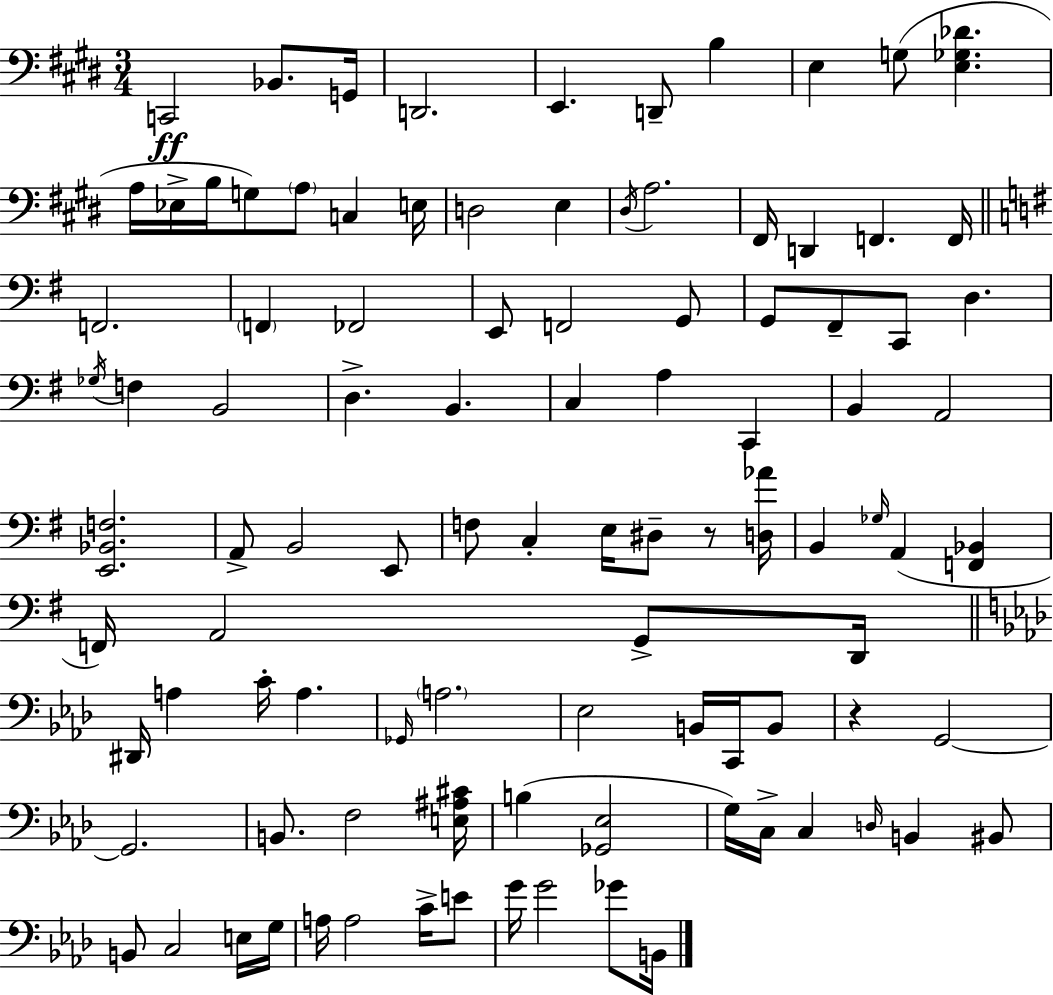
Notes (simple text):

C2/h Bb2/e. G2/s D2/h. E2/q. D2/e B3/q E3/q G3/e [E3,Gb3,Db4]/q. A3/s Eb3/s B3/s G3/e A3/e C3/q E3/s D3/h E3/q {D#3/s} A3/h. F#2/s D2/q F2/q. F2/s F2/h. F2/q Fb2/h E2/e F2/h G2/e G2/e F#2/e C2/e D3/q. {Gb3/s} F3/q B2/h D3/q. B2/q. C3/q A3/q C2/q B2/q A2/h [E2,Bb2,F3]/h. A2/e B2/h E2/e F3/e C3/q E3/s D#3/e R/e [D3,Ab4]/s B2/q {Gb3/s} A2/q [F2,Bb2]/q F2/s A2/h G2/e D2/s D#2/s A3/q C4/s A3/q. {Gb2/s} A3/h. Eb3/h B2/s C2/s B2/e R/q G2/h G2/h. B2/e. F3/h [E3,A#3,C#4]/s B3/q [Gb2,Eb3]/h G3/s C3/s C3/q {D3/s} B2/q B#2/e B2/e C3/h E3/s G3/s A3/s A3/h C4/s E4/e G4/s G4/h Gb4/e B2/s